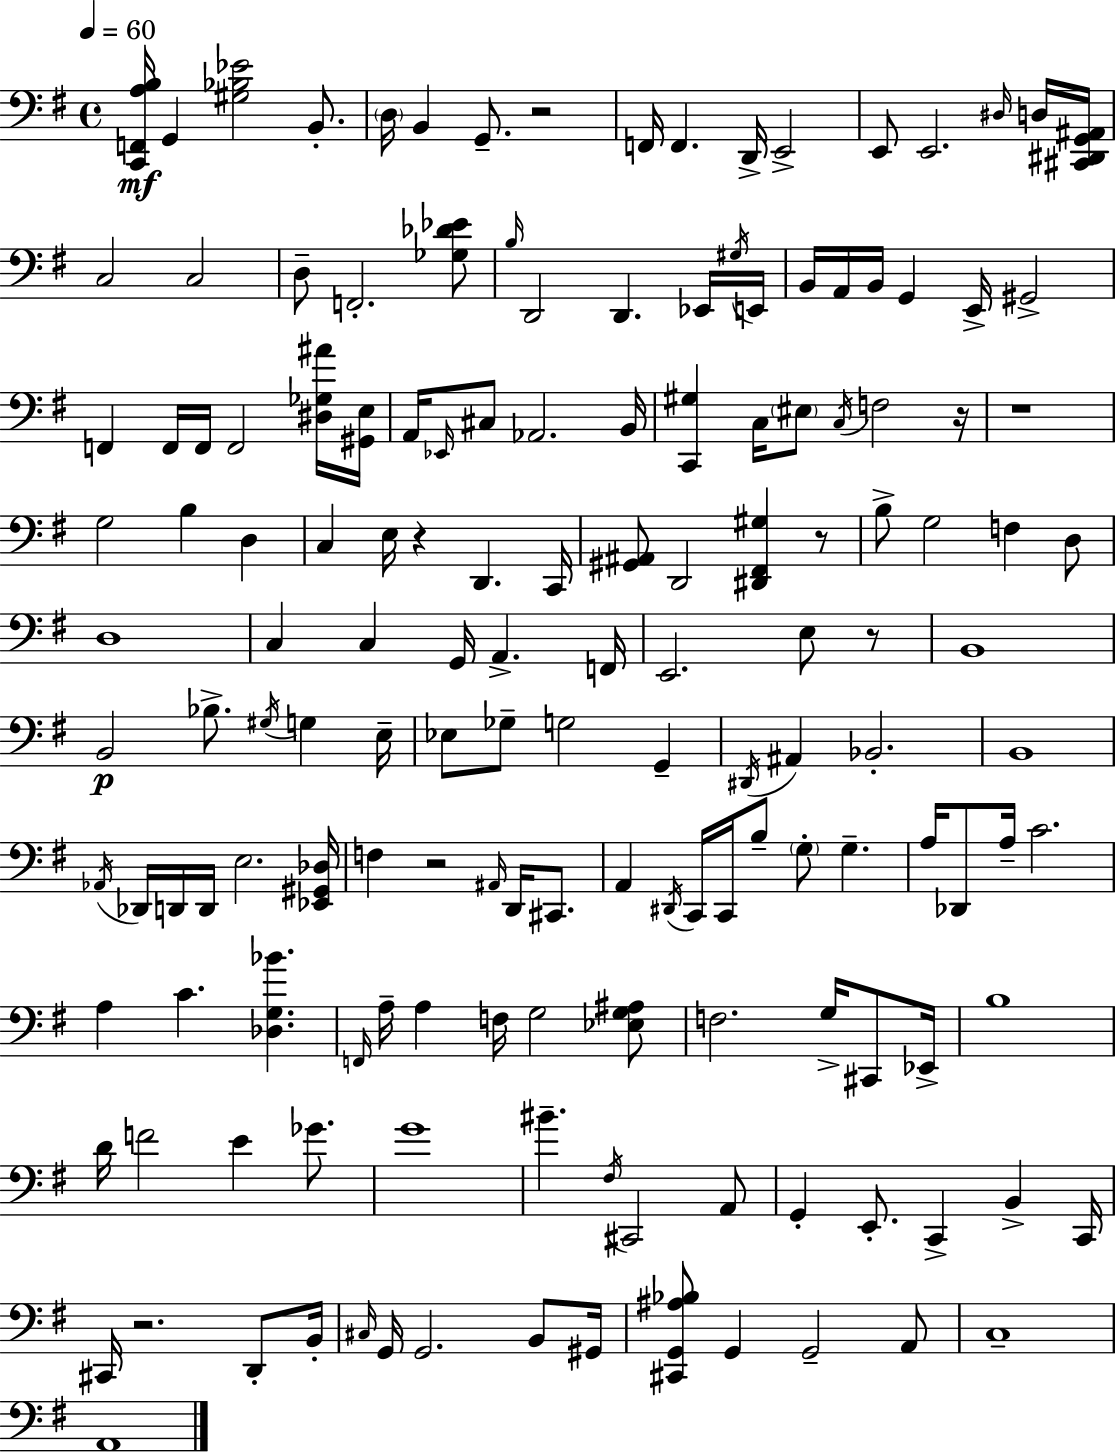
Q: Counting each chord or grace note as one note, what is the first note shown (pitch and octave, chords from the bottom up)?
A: [C2,F2,A3,B3]